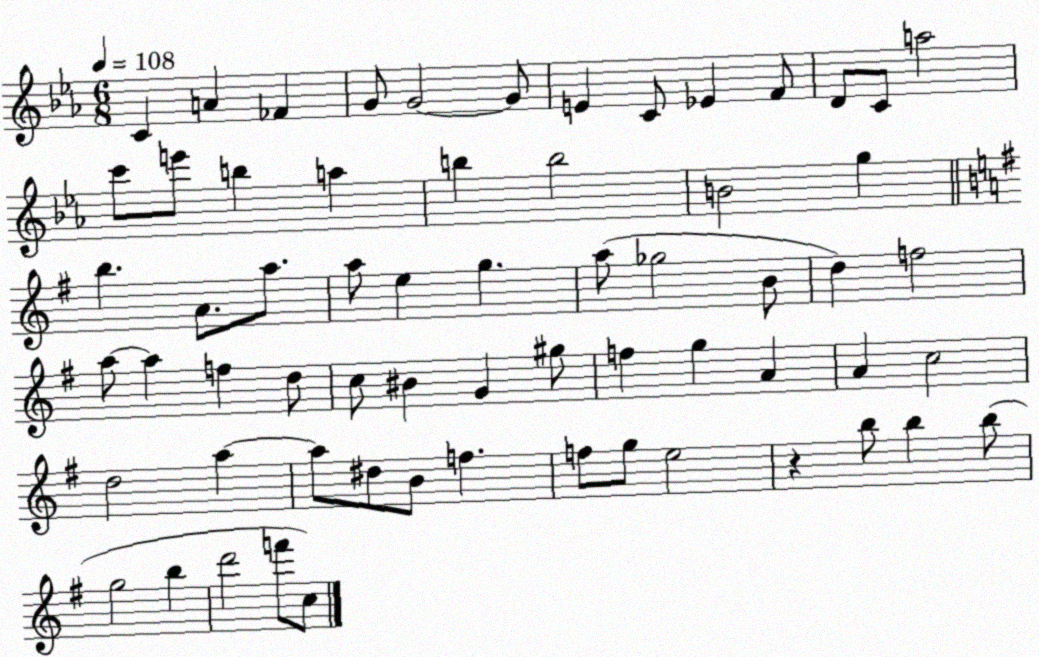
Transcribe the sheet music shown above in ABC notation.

X:1
T:
M:6/8
L:1/8
Q:1/4=108
K:Eb
C2 =A2 _F2 | G G4- G | =E2 C _E2 F | D C =a4 |
c' =e' =b2 =a2 | =b2 =b4 | =B4 g2 ||
K:G
b3 A3/2 a3/2 | a e2 g3 | (a _g4 B | d2) =f4 |
a- a2 =f2 d | c ^B2 G2 ^g | =f2 g2 A2 | A2 c4 |
d4 a2- | a ^d B =f3 | =f g e4 | z2 b b2 (b |
g4 b2 | d'4 =f' c) |]